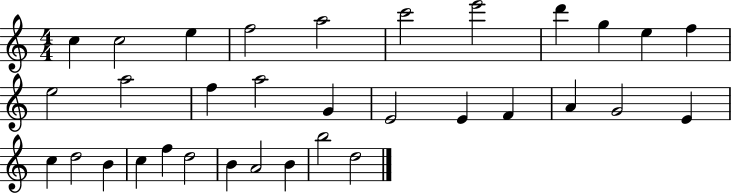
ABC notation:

X:1
T:
M:4/4
L:1/8
K:C
c2 c4 e2 | f4 a4 | c'4 e'4 | d'2 g2 e2 f2 |
e4 a4 | f2 a4 G2 | E4 E2 F2 | A2 G4 E2 |
c2 d4 B2 | c2 f2 d4 | B2 A4 B2 | b4 d4 |]